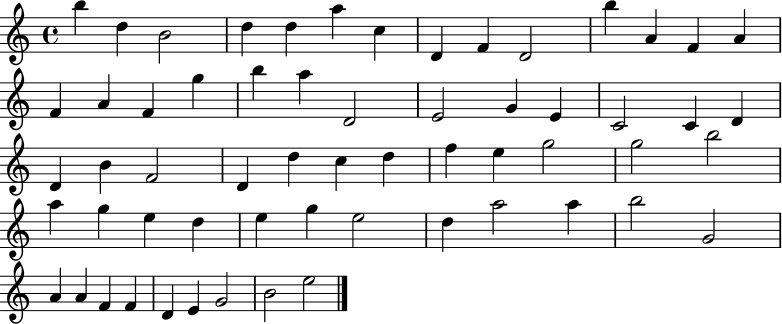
{
  \clef treble
  \time 4/4
  \defaultTimeSignature
  \key c \major
  b''4 d''4 b'2 | d''4 d''4 a''4 c''4 | d'4 f'4 d'2 | b''4 a'4 f'4 a'4 | \break f'4 a'4 f'4 g''4 | b''4 a''4 d'2 | e'2 g'4 e'4 | c'2 c'4 d'4 | \break d'4 b'4 f'2 | d'4 d''4 c''4 d''4 | f''4 e''4 g''2 | g''2 b''2 | \break a''4 g''4 e''4 d''4 | e''4 g''4 e''2 | d''4 a''2 a''4 | b''2 g'2 | \break a'4 a'4 f'4 f'4 | d'4 e'4 g'2 | b'2 e''2 | \bar "|."
}